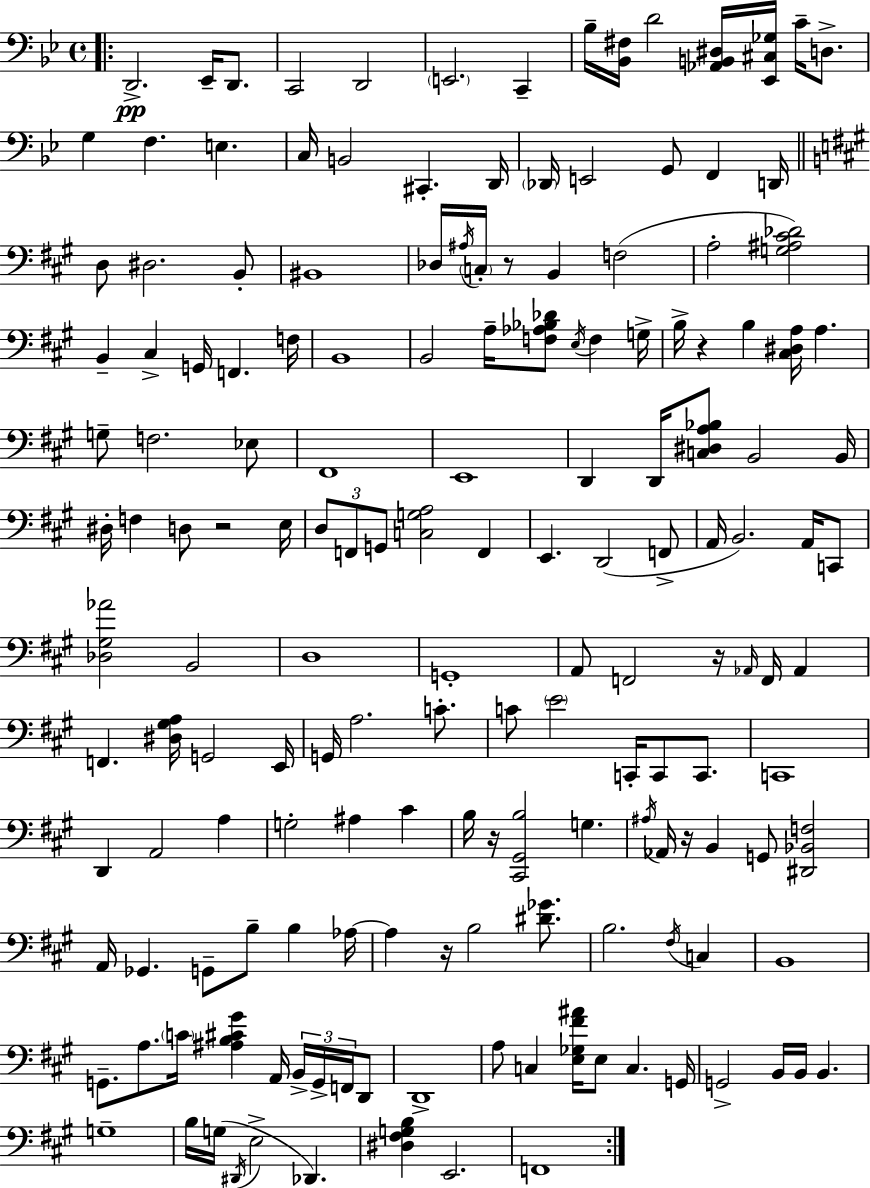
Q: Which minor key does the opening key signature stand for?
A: G minor